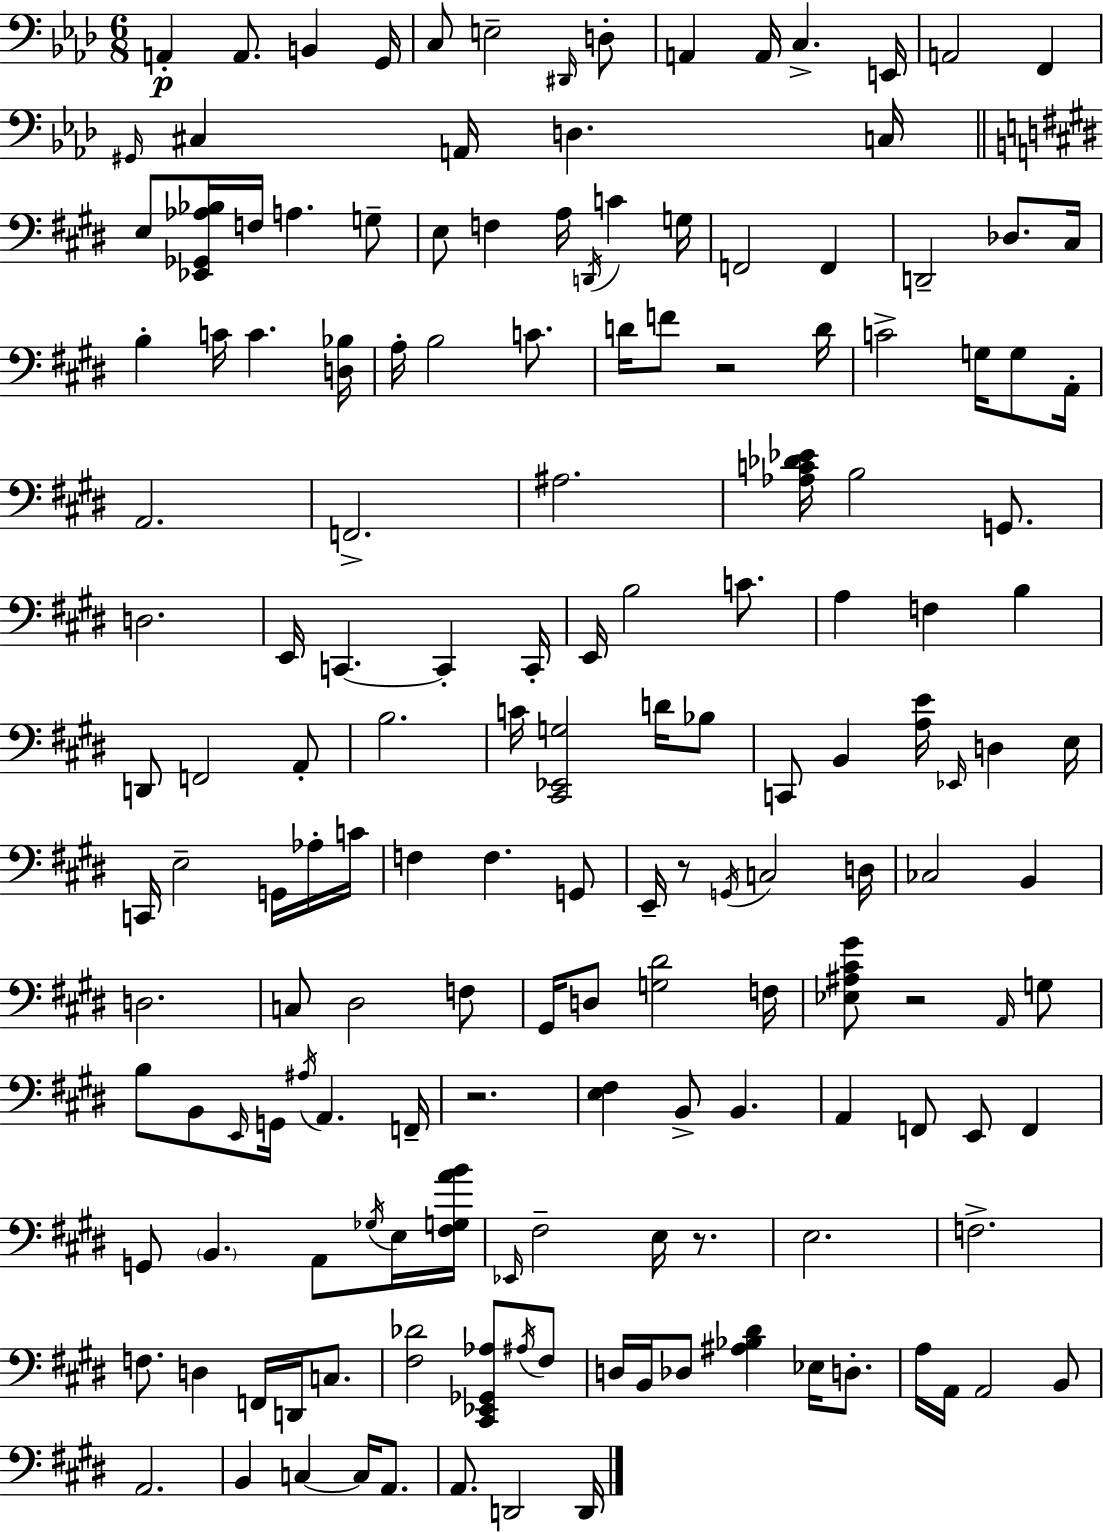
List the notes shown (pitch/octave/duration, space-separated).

A2/q A2/e. B2/q G2/s C3/e E3/h {D#2/s} D3/e A2/q A2/s C3/q. E2/s A2/h F2/q {G#2/s} C#3/q A2/s D3/q. C3/s E3/e [Eb2,Gb2,Ab3,Bb3]/s F3/s A3/q. G3/e E3/e F3/q A3/s {D2/s} C4/q G3/s F2/h F2/q D2/h Db3/e. C#3/s B3/q C4/s C4/q. [D3,Bb3]/s A3/s B3/h C4/e. D4/s F4/e R/h D4/s C4/h G3/s G3/e A2/s A2/h. F2/h. A#3/h. [Ab3,C4,Db4,Eb4]/s B3/h G2/e. D3/h. E2/s C2/q. C2/q C2/s E2/s B3/h C4/e. A3/q F3/q B3/q D2/e F2/h A2/e B3/h. C4/s [C#2,Eb2,G3]/h D4/s Bb3/e C2/e B2/q [A3,E4]/s {Eb2/s} D3/q E3/s C2/s E3/h G2/s Ab3/s C4/s F3/q F3/q. G2/e E2/s R/e {G2/s} C3/h D3/s Cb3/h B2/q D3/h. C3/e D#3/h F3/e G#2/s D3/e [G3,D#4]/h F3/s [Eb3,A#3,C#4,G#4]/e R/h {A2/s} G3/e B3/e B2/e {E2/s} G2/s {A#3/s} A2/q. F2/s R/h. [E3,F#3]/q B2/e B2/q. A2/q F2/e E2/e F2/q G2/e B2/q. A2/e {Gb3/s} E3/s [F#3,G3,A4,B4]/s {Eb2/s} F#3/h E3/s R/e. E3/h. F3/h. F3/e. D3/q F2/s D2/s C3/e. [F#3,Db4]/h [C#2,Eb2,Gb2,Ab3]/e {A#3/s} F#3/e D3/s B2/s Db3/e [A#3,Bb3,D#4]/q Eb3/s D3/e. A3/s A2/s A2/h B2/e A2/h. B2/q C3/q C3/s A2/e. A2/e. D2/h D2/s